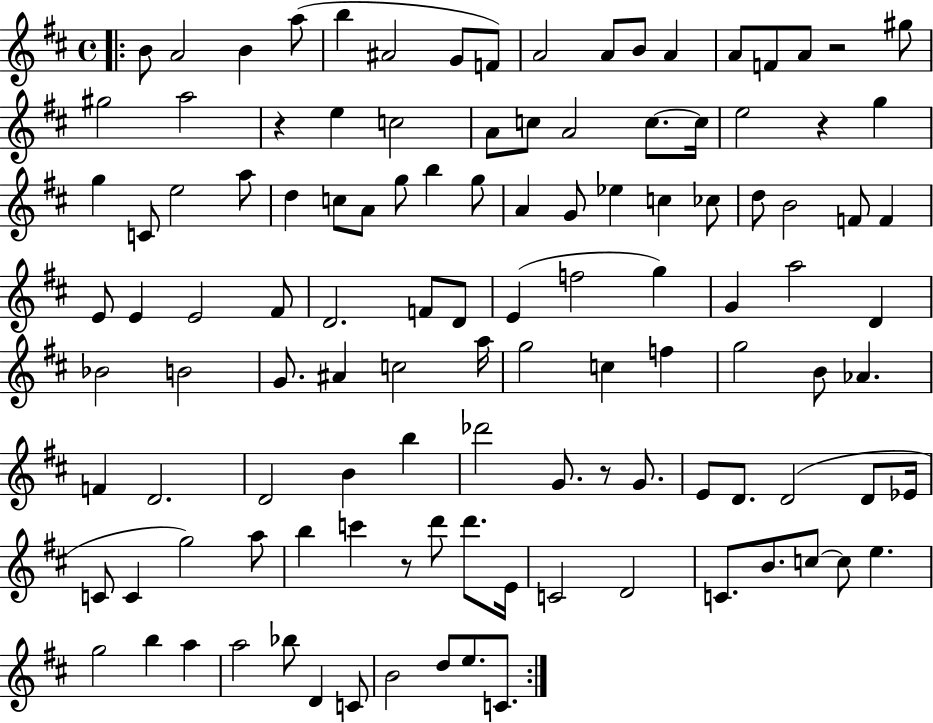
{
  \clef treble
  \time 4/4
  \defaultTimeSignature
  \key d \major
  \repeat volta 2 { \bar ".|:" b'8 a'2 b'4 a''8( | b''4 ais'2 g'8 f'8) | a'2 a'8 b'8 a'4 | a'8 f'8 a'8 r2 gis''8 | \break gis''2 a''2 | r4 e''4 c''2 | a'8 c''8 a'2 c''8.~ c''16 | e''2 r4 g''4 | \break g''4 c'8 e''2 a''8 | d''4 c''8 a'8 g''8 b''4 g''8 | a'4 g'8 ees''4 c''4 ces''8 | d''8 b'2 f'8 f'4 | \break e'8 e'4 e'2 fis'8 | d'2. f'8 d'8 | e'4( f''2 g''4) | g'4 a''2 d'4 | \break bes'2 b'2 | g'8. ais'4 c''2 a''16 | g''2 c''4 f''4 | g''2 b'8 aes'4. | \break f'4 d'2. | d'2 b'4 b''4 | des'''2 g'8. r8 g'8. | e'8 d'8. d'2( d'8 ees'16 | \break c'8 c'4 g''2) a''8 | b''4 c'''4 r8 d'''8 d'''8. e'16 | c'2 d'2 | c'8. b'8. c''8~ c''8 e''4. | \break g''2 b''4 a''4 | a''2 bes''8 d'4 c'8 | b'2 d''8 e''8. c'8. | }
}